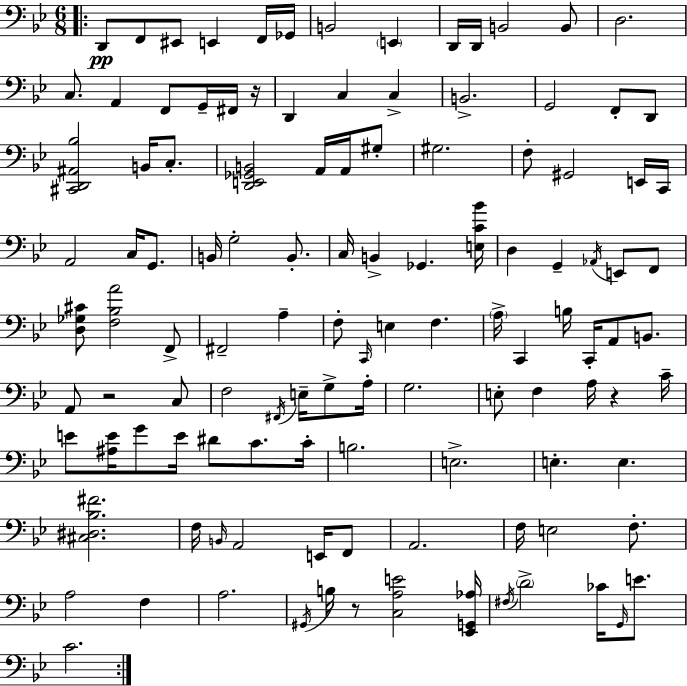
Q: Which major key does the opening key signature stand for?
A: Bb major